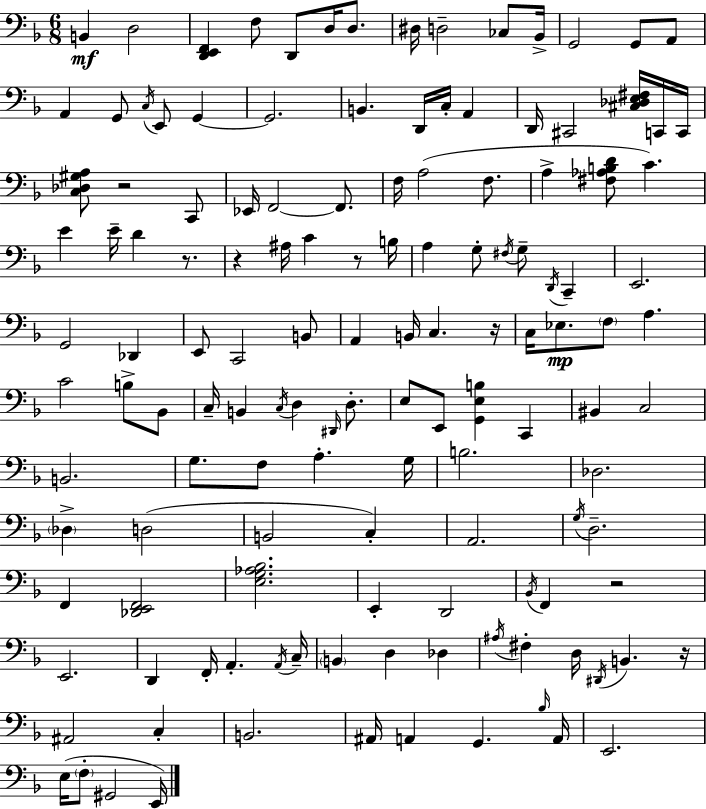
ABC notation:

X:1
T:
M:6/8
L:1/8
K:F clef=bass
!mf!=B,,2 D,4 | [D,,E,,F,,]2 F, D,, D,/2 D,3/2 | ^D,/2 !tenuto!=D,4 _C, !accent!B,,/2 | G,,4 G,, A,, |
A,,2 G,, {/C,/2} E,, G,,2- | G,,6 | =B,,3 D,,/2 .C,/2 A,,2 | D,,/2 ^C,,4 [^C,_D,E,^F,]/2 =C,,/2 =C,,/2 |
[C,_D,^G,A,] z4 C,, | _E,,/2 F,,4- F,,3/2 | F,/2 (A,4 F,3/2 | !accent!A,2 [^F,_A,=B,D] C3) |
E2 !tenuto!E/2 D2 z3/2 | z2 ^A,/2 C2 z =B,/2 | A,2 .G, {/^F,/2} !tenuto!G, {/D,,/2} !tenuto!C,,2 | E,,6 |
G,,4 _D,,2 | E,, C,,4 =B,, | A,,2 =B,,/2 C,3 z/2 | C,/2 !mp!_E,3/2 F, A,3 |
C4 !accent!=B, _B,, | !tenuto!C,/2 =B,,2 {/C,/2} D,2 {^D,,/2} .=D,3/2 | E, E,, [G,,E,=B,]2 C,,2 | ^B,,2 C,4 |
=B,,6 | G,3/2 F, .A,3 G,/2 | =B,6 | _D,6 |
!accent!_D,2 (=D,4 | =B,,4 .C,2) | A,,6 | {/G,/2} !tenuto!D,6 |
F,,2 [_D,,E,,F,,]4 | [E,G,_A,B,]6 | .E,,2 D,,4 | {/B,,/2} F,,2 z4 |
E,,6 | D,,2 .F,,/2 .A,,3 {/A,,/2} !tenuto!C,/2 | =B,,2 D,2 _D,2 | {/^A,/2} .^F,2 D,/2 {/^D,,/2} =B,,3 z/2 |
^A,,4 .C,2 | =B,,6 | ^A,,/2 =A,,2 G,,3 {B,/2} =A,,/2 | E,,6 |
(E,/2 .F, ^G,,4 E,,/2) |]